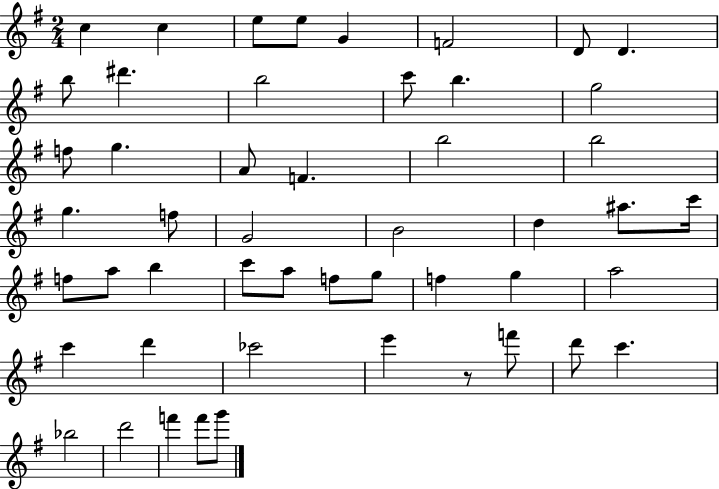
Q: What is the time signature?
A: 2/4